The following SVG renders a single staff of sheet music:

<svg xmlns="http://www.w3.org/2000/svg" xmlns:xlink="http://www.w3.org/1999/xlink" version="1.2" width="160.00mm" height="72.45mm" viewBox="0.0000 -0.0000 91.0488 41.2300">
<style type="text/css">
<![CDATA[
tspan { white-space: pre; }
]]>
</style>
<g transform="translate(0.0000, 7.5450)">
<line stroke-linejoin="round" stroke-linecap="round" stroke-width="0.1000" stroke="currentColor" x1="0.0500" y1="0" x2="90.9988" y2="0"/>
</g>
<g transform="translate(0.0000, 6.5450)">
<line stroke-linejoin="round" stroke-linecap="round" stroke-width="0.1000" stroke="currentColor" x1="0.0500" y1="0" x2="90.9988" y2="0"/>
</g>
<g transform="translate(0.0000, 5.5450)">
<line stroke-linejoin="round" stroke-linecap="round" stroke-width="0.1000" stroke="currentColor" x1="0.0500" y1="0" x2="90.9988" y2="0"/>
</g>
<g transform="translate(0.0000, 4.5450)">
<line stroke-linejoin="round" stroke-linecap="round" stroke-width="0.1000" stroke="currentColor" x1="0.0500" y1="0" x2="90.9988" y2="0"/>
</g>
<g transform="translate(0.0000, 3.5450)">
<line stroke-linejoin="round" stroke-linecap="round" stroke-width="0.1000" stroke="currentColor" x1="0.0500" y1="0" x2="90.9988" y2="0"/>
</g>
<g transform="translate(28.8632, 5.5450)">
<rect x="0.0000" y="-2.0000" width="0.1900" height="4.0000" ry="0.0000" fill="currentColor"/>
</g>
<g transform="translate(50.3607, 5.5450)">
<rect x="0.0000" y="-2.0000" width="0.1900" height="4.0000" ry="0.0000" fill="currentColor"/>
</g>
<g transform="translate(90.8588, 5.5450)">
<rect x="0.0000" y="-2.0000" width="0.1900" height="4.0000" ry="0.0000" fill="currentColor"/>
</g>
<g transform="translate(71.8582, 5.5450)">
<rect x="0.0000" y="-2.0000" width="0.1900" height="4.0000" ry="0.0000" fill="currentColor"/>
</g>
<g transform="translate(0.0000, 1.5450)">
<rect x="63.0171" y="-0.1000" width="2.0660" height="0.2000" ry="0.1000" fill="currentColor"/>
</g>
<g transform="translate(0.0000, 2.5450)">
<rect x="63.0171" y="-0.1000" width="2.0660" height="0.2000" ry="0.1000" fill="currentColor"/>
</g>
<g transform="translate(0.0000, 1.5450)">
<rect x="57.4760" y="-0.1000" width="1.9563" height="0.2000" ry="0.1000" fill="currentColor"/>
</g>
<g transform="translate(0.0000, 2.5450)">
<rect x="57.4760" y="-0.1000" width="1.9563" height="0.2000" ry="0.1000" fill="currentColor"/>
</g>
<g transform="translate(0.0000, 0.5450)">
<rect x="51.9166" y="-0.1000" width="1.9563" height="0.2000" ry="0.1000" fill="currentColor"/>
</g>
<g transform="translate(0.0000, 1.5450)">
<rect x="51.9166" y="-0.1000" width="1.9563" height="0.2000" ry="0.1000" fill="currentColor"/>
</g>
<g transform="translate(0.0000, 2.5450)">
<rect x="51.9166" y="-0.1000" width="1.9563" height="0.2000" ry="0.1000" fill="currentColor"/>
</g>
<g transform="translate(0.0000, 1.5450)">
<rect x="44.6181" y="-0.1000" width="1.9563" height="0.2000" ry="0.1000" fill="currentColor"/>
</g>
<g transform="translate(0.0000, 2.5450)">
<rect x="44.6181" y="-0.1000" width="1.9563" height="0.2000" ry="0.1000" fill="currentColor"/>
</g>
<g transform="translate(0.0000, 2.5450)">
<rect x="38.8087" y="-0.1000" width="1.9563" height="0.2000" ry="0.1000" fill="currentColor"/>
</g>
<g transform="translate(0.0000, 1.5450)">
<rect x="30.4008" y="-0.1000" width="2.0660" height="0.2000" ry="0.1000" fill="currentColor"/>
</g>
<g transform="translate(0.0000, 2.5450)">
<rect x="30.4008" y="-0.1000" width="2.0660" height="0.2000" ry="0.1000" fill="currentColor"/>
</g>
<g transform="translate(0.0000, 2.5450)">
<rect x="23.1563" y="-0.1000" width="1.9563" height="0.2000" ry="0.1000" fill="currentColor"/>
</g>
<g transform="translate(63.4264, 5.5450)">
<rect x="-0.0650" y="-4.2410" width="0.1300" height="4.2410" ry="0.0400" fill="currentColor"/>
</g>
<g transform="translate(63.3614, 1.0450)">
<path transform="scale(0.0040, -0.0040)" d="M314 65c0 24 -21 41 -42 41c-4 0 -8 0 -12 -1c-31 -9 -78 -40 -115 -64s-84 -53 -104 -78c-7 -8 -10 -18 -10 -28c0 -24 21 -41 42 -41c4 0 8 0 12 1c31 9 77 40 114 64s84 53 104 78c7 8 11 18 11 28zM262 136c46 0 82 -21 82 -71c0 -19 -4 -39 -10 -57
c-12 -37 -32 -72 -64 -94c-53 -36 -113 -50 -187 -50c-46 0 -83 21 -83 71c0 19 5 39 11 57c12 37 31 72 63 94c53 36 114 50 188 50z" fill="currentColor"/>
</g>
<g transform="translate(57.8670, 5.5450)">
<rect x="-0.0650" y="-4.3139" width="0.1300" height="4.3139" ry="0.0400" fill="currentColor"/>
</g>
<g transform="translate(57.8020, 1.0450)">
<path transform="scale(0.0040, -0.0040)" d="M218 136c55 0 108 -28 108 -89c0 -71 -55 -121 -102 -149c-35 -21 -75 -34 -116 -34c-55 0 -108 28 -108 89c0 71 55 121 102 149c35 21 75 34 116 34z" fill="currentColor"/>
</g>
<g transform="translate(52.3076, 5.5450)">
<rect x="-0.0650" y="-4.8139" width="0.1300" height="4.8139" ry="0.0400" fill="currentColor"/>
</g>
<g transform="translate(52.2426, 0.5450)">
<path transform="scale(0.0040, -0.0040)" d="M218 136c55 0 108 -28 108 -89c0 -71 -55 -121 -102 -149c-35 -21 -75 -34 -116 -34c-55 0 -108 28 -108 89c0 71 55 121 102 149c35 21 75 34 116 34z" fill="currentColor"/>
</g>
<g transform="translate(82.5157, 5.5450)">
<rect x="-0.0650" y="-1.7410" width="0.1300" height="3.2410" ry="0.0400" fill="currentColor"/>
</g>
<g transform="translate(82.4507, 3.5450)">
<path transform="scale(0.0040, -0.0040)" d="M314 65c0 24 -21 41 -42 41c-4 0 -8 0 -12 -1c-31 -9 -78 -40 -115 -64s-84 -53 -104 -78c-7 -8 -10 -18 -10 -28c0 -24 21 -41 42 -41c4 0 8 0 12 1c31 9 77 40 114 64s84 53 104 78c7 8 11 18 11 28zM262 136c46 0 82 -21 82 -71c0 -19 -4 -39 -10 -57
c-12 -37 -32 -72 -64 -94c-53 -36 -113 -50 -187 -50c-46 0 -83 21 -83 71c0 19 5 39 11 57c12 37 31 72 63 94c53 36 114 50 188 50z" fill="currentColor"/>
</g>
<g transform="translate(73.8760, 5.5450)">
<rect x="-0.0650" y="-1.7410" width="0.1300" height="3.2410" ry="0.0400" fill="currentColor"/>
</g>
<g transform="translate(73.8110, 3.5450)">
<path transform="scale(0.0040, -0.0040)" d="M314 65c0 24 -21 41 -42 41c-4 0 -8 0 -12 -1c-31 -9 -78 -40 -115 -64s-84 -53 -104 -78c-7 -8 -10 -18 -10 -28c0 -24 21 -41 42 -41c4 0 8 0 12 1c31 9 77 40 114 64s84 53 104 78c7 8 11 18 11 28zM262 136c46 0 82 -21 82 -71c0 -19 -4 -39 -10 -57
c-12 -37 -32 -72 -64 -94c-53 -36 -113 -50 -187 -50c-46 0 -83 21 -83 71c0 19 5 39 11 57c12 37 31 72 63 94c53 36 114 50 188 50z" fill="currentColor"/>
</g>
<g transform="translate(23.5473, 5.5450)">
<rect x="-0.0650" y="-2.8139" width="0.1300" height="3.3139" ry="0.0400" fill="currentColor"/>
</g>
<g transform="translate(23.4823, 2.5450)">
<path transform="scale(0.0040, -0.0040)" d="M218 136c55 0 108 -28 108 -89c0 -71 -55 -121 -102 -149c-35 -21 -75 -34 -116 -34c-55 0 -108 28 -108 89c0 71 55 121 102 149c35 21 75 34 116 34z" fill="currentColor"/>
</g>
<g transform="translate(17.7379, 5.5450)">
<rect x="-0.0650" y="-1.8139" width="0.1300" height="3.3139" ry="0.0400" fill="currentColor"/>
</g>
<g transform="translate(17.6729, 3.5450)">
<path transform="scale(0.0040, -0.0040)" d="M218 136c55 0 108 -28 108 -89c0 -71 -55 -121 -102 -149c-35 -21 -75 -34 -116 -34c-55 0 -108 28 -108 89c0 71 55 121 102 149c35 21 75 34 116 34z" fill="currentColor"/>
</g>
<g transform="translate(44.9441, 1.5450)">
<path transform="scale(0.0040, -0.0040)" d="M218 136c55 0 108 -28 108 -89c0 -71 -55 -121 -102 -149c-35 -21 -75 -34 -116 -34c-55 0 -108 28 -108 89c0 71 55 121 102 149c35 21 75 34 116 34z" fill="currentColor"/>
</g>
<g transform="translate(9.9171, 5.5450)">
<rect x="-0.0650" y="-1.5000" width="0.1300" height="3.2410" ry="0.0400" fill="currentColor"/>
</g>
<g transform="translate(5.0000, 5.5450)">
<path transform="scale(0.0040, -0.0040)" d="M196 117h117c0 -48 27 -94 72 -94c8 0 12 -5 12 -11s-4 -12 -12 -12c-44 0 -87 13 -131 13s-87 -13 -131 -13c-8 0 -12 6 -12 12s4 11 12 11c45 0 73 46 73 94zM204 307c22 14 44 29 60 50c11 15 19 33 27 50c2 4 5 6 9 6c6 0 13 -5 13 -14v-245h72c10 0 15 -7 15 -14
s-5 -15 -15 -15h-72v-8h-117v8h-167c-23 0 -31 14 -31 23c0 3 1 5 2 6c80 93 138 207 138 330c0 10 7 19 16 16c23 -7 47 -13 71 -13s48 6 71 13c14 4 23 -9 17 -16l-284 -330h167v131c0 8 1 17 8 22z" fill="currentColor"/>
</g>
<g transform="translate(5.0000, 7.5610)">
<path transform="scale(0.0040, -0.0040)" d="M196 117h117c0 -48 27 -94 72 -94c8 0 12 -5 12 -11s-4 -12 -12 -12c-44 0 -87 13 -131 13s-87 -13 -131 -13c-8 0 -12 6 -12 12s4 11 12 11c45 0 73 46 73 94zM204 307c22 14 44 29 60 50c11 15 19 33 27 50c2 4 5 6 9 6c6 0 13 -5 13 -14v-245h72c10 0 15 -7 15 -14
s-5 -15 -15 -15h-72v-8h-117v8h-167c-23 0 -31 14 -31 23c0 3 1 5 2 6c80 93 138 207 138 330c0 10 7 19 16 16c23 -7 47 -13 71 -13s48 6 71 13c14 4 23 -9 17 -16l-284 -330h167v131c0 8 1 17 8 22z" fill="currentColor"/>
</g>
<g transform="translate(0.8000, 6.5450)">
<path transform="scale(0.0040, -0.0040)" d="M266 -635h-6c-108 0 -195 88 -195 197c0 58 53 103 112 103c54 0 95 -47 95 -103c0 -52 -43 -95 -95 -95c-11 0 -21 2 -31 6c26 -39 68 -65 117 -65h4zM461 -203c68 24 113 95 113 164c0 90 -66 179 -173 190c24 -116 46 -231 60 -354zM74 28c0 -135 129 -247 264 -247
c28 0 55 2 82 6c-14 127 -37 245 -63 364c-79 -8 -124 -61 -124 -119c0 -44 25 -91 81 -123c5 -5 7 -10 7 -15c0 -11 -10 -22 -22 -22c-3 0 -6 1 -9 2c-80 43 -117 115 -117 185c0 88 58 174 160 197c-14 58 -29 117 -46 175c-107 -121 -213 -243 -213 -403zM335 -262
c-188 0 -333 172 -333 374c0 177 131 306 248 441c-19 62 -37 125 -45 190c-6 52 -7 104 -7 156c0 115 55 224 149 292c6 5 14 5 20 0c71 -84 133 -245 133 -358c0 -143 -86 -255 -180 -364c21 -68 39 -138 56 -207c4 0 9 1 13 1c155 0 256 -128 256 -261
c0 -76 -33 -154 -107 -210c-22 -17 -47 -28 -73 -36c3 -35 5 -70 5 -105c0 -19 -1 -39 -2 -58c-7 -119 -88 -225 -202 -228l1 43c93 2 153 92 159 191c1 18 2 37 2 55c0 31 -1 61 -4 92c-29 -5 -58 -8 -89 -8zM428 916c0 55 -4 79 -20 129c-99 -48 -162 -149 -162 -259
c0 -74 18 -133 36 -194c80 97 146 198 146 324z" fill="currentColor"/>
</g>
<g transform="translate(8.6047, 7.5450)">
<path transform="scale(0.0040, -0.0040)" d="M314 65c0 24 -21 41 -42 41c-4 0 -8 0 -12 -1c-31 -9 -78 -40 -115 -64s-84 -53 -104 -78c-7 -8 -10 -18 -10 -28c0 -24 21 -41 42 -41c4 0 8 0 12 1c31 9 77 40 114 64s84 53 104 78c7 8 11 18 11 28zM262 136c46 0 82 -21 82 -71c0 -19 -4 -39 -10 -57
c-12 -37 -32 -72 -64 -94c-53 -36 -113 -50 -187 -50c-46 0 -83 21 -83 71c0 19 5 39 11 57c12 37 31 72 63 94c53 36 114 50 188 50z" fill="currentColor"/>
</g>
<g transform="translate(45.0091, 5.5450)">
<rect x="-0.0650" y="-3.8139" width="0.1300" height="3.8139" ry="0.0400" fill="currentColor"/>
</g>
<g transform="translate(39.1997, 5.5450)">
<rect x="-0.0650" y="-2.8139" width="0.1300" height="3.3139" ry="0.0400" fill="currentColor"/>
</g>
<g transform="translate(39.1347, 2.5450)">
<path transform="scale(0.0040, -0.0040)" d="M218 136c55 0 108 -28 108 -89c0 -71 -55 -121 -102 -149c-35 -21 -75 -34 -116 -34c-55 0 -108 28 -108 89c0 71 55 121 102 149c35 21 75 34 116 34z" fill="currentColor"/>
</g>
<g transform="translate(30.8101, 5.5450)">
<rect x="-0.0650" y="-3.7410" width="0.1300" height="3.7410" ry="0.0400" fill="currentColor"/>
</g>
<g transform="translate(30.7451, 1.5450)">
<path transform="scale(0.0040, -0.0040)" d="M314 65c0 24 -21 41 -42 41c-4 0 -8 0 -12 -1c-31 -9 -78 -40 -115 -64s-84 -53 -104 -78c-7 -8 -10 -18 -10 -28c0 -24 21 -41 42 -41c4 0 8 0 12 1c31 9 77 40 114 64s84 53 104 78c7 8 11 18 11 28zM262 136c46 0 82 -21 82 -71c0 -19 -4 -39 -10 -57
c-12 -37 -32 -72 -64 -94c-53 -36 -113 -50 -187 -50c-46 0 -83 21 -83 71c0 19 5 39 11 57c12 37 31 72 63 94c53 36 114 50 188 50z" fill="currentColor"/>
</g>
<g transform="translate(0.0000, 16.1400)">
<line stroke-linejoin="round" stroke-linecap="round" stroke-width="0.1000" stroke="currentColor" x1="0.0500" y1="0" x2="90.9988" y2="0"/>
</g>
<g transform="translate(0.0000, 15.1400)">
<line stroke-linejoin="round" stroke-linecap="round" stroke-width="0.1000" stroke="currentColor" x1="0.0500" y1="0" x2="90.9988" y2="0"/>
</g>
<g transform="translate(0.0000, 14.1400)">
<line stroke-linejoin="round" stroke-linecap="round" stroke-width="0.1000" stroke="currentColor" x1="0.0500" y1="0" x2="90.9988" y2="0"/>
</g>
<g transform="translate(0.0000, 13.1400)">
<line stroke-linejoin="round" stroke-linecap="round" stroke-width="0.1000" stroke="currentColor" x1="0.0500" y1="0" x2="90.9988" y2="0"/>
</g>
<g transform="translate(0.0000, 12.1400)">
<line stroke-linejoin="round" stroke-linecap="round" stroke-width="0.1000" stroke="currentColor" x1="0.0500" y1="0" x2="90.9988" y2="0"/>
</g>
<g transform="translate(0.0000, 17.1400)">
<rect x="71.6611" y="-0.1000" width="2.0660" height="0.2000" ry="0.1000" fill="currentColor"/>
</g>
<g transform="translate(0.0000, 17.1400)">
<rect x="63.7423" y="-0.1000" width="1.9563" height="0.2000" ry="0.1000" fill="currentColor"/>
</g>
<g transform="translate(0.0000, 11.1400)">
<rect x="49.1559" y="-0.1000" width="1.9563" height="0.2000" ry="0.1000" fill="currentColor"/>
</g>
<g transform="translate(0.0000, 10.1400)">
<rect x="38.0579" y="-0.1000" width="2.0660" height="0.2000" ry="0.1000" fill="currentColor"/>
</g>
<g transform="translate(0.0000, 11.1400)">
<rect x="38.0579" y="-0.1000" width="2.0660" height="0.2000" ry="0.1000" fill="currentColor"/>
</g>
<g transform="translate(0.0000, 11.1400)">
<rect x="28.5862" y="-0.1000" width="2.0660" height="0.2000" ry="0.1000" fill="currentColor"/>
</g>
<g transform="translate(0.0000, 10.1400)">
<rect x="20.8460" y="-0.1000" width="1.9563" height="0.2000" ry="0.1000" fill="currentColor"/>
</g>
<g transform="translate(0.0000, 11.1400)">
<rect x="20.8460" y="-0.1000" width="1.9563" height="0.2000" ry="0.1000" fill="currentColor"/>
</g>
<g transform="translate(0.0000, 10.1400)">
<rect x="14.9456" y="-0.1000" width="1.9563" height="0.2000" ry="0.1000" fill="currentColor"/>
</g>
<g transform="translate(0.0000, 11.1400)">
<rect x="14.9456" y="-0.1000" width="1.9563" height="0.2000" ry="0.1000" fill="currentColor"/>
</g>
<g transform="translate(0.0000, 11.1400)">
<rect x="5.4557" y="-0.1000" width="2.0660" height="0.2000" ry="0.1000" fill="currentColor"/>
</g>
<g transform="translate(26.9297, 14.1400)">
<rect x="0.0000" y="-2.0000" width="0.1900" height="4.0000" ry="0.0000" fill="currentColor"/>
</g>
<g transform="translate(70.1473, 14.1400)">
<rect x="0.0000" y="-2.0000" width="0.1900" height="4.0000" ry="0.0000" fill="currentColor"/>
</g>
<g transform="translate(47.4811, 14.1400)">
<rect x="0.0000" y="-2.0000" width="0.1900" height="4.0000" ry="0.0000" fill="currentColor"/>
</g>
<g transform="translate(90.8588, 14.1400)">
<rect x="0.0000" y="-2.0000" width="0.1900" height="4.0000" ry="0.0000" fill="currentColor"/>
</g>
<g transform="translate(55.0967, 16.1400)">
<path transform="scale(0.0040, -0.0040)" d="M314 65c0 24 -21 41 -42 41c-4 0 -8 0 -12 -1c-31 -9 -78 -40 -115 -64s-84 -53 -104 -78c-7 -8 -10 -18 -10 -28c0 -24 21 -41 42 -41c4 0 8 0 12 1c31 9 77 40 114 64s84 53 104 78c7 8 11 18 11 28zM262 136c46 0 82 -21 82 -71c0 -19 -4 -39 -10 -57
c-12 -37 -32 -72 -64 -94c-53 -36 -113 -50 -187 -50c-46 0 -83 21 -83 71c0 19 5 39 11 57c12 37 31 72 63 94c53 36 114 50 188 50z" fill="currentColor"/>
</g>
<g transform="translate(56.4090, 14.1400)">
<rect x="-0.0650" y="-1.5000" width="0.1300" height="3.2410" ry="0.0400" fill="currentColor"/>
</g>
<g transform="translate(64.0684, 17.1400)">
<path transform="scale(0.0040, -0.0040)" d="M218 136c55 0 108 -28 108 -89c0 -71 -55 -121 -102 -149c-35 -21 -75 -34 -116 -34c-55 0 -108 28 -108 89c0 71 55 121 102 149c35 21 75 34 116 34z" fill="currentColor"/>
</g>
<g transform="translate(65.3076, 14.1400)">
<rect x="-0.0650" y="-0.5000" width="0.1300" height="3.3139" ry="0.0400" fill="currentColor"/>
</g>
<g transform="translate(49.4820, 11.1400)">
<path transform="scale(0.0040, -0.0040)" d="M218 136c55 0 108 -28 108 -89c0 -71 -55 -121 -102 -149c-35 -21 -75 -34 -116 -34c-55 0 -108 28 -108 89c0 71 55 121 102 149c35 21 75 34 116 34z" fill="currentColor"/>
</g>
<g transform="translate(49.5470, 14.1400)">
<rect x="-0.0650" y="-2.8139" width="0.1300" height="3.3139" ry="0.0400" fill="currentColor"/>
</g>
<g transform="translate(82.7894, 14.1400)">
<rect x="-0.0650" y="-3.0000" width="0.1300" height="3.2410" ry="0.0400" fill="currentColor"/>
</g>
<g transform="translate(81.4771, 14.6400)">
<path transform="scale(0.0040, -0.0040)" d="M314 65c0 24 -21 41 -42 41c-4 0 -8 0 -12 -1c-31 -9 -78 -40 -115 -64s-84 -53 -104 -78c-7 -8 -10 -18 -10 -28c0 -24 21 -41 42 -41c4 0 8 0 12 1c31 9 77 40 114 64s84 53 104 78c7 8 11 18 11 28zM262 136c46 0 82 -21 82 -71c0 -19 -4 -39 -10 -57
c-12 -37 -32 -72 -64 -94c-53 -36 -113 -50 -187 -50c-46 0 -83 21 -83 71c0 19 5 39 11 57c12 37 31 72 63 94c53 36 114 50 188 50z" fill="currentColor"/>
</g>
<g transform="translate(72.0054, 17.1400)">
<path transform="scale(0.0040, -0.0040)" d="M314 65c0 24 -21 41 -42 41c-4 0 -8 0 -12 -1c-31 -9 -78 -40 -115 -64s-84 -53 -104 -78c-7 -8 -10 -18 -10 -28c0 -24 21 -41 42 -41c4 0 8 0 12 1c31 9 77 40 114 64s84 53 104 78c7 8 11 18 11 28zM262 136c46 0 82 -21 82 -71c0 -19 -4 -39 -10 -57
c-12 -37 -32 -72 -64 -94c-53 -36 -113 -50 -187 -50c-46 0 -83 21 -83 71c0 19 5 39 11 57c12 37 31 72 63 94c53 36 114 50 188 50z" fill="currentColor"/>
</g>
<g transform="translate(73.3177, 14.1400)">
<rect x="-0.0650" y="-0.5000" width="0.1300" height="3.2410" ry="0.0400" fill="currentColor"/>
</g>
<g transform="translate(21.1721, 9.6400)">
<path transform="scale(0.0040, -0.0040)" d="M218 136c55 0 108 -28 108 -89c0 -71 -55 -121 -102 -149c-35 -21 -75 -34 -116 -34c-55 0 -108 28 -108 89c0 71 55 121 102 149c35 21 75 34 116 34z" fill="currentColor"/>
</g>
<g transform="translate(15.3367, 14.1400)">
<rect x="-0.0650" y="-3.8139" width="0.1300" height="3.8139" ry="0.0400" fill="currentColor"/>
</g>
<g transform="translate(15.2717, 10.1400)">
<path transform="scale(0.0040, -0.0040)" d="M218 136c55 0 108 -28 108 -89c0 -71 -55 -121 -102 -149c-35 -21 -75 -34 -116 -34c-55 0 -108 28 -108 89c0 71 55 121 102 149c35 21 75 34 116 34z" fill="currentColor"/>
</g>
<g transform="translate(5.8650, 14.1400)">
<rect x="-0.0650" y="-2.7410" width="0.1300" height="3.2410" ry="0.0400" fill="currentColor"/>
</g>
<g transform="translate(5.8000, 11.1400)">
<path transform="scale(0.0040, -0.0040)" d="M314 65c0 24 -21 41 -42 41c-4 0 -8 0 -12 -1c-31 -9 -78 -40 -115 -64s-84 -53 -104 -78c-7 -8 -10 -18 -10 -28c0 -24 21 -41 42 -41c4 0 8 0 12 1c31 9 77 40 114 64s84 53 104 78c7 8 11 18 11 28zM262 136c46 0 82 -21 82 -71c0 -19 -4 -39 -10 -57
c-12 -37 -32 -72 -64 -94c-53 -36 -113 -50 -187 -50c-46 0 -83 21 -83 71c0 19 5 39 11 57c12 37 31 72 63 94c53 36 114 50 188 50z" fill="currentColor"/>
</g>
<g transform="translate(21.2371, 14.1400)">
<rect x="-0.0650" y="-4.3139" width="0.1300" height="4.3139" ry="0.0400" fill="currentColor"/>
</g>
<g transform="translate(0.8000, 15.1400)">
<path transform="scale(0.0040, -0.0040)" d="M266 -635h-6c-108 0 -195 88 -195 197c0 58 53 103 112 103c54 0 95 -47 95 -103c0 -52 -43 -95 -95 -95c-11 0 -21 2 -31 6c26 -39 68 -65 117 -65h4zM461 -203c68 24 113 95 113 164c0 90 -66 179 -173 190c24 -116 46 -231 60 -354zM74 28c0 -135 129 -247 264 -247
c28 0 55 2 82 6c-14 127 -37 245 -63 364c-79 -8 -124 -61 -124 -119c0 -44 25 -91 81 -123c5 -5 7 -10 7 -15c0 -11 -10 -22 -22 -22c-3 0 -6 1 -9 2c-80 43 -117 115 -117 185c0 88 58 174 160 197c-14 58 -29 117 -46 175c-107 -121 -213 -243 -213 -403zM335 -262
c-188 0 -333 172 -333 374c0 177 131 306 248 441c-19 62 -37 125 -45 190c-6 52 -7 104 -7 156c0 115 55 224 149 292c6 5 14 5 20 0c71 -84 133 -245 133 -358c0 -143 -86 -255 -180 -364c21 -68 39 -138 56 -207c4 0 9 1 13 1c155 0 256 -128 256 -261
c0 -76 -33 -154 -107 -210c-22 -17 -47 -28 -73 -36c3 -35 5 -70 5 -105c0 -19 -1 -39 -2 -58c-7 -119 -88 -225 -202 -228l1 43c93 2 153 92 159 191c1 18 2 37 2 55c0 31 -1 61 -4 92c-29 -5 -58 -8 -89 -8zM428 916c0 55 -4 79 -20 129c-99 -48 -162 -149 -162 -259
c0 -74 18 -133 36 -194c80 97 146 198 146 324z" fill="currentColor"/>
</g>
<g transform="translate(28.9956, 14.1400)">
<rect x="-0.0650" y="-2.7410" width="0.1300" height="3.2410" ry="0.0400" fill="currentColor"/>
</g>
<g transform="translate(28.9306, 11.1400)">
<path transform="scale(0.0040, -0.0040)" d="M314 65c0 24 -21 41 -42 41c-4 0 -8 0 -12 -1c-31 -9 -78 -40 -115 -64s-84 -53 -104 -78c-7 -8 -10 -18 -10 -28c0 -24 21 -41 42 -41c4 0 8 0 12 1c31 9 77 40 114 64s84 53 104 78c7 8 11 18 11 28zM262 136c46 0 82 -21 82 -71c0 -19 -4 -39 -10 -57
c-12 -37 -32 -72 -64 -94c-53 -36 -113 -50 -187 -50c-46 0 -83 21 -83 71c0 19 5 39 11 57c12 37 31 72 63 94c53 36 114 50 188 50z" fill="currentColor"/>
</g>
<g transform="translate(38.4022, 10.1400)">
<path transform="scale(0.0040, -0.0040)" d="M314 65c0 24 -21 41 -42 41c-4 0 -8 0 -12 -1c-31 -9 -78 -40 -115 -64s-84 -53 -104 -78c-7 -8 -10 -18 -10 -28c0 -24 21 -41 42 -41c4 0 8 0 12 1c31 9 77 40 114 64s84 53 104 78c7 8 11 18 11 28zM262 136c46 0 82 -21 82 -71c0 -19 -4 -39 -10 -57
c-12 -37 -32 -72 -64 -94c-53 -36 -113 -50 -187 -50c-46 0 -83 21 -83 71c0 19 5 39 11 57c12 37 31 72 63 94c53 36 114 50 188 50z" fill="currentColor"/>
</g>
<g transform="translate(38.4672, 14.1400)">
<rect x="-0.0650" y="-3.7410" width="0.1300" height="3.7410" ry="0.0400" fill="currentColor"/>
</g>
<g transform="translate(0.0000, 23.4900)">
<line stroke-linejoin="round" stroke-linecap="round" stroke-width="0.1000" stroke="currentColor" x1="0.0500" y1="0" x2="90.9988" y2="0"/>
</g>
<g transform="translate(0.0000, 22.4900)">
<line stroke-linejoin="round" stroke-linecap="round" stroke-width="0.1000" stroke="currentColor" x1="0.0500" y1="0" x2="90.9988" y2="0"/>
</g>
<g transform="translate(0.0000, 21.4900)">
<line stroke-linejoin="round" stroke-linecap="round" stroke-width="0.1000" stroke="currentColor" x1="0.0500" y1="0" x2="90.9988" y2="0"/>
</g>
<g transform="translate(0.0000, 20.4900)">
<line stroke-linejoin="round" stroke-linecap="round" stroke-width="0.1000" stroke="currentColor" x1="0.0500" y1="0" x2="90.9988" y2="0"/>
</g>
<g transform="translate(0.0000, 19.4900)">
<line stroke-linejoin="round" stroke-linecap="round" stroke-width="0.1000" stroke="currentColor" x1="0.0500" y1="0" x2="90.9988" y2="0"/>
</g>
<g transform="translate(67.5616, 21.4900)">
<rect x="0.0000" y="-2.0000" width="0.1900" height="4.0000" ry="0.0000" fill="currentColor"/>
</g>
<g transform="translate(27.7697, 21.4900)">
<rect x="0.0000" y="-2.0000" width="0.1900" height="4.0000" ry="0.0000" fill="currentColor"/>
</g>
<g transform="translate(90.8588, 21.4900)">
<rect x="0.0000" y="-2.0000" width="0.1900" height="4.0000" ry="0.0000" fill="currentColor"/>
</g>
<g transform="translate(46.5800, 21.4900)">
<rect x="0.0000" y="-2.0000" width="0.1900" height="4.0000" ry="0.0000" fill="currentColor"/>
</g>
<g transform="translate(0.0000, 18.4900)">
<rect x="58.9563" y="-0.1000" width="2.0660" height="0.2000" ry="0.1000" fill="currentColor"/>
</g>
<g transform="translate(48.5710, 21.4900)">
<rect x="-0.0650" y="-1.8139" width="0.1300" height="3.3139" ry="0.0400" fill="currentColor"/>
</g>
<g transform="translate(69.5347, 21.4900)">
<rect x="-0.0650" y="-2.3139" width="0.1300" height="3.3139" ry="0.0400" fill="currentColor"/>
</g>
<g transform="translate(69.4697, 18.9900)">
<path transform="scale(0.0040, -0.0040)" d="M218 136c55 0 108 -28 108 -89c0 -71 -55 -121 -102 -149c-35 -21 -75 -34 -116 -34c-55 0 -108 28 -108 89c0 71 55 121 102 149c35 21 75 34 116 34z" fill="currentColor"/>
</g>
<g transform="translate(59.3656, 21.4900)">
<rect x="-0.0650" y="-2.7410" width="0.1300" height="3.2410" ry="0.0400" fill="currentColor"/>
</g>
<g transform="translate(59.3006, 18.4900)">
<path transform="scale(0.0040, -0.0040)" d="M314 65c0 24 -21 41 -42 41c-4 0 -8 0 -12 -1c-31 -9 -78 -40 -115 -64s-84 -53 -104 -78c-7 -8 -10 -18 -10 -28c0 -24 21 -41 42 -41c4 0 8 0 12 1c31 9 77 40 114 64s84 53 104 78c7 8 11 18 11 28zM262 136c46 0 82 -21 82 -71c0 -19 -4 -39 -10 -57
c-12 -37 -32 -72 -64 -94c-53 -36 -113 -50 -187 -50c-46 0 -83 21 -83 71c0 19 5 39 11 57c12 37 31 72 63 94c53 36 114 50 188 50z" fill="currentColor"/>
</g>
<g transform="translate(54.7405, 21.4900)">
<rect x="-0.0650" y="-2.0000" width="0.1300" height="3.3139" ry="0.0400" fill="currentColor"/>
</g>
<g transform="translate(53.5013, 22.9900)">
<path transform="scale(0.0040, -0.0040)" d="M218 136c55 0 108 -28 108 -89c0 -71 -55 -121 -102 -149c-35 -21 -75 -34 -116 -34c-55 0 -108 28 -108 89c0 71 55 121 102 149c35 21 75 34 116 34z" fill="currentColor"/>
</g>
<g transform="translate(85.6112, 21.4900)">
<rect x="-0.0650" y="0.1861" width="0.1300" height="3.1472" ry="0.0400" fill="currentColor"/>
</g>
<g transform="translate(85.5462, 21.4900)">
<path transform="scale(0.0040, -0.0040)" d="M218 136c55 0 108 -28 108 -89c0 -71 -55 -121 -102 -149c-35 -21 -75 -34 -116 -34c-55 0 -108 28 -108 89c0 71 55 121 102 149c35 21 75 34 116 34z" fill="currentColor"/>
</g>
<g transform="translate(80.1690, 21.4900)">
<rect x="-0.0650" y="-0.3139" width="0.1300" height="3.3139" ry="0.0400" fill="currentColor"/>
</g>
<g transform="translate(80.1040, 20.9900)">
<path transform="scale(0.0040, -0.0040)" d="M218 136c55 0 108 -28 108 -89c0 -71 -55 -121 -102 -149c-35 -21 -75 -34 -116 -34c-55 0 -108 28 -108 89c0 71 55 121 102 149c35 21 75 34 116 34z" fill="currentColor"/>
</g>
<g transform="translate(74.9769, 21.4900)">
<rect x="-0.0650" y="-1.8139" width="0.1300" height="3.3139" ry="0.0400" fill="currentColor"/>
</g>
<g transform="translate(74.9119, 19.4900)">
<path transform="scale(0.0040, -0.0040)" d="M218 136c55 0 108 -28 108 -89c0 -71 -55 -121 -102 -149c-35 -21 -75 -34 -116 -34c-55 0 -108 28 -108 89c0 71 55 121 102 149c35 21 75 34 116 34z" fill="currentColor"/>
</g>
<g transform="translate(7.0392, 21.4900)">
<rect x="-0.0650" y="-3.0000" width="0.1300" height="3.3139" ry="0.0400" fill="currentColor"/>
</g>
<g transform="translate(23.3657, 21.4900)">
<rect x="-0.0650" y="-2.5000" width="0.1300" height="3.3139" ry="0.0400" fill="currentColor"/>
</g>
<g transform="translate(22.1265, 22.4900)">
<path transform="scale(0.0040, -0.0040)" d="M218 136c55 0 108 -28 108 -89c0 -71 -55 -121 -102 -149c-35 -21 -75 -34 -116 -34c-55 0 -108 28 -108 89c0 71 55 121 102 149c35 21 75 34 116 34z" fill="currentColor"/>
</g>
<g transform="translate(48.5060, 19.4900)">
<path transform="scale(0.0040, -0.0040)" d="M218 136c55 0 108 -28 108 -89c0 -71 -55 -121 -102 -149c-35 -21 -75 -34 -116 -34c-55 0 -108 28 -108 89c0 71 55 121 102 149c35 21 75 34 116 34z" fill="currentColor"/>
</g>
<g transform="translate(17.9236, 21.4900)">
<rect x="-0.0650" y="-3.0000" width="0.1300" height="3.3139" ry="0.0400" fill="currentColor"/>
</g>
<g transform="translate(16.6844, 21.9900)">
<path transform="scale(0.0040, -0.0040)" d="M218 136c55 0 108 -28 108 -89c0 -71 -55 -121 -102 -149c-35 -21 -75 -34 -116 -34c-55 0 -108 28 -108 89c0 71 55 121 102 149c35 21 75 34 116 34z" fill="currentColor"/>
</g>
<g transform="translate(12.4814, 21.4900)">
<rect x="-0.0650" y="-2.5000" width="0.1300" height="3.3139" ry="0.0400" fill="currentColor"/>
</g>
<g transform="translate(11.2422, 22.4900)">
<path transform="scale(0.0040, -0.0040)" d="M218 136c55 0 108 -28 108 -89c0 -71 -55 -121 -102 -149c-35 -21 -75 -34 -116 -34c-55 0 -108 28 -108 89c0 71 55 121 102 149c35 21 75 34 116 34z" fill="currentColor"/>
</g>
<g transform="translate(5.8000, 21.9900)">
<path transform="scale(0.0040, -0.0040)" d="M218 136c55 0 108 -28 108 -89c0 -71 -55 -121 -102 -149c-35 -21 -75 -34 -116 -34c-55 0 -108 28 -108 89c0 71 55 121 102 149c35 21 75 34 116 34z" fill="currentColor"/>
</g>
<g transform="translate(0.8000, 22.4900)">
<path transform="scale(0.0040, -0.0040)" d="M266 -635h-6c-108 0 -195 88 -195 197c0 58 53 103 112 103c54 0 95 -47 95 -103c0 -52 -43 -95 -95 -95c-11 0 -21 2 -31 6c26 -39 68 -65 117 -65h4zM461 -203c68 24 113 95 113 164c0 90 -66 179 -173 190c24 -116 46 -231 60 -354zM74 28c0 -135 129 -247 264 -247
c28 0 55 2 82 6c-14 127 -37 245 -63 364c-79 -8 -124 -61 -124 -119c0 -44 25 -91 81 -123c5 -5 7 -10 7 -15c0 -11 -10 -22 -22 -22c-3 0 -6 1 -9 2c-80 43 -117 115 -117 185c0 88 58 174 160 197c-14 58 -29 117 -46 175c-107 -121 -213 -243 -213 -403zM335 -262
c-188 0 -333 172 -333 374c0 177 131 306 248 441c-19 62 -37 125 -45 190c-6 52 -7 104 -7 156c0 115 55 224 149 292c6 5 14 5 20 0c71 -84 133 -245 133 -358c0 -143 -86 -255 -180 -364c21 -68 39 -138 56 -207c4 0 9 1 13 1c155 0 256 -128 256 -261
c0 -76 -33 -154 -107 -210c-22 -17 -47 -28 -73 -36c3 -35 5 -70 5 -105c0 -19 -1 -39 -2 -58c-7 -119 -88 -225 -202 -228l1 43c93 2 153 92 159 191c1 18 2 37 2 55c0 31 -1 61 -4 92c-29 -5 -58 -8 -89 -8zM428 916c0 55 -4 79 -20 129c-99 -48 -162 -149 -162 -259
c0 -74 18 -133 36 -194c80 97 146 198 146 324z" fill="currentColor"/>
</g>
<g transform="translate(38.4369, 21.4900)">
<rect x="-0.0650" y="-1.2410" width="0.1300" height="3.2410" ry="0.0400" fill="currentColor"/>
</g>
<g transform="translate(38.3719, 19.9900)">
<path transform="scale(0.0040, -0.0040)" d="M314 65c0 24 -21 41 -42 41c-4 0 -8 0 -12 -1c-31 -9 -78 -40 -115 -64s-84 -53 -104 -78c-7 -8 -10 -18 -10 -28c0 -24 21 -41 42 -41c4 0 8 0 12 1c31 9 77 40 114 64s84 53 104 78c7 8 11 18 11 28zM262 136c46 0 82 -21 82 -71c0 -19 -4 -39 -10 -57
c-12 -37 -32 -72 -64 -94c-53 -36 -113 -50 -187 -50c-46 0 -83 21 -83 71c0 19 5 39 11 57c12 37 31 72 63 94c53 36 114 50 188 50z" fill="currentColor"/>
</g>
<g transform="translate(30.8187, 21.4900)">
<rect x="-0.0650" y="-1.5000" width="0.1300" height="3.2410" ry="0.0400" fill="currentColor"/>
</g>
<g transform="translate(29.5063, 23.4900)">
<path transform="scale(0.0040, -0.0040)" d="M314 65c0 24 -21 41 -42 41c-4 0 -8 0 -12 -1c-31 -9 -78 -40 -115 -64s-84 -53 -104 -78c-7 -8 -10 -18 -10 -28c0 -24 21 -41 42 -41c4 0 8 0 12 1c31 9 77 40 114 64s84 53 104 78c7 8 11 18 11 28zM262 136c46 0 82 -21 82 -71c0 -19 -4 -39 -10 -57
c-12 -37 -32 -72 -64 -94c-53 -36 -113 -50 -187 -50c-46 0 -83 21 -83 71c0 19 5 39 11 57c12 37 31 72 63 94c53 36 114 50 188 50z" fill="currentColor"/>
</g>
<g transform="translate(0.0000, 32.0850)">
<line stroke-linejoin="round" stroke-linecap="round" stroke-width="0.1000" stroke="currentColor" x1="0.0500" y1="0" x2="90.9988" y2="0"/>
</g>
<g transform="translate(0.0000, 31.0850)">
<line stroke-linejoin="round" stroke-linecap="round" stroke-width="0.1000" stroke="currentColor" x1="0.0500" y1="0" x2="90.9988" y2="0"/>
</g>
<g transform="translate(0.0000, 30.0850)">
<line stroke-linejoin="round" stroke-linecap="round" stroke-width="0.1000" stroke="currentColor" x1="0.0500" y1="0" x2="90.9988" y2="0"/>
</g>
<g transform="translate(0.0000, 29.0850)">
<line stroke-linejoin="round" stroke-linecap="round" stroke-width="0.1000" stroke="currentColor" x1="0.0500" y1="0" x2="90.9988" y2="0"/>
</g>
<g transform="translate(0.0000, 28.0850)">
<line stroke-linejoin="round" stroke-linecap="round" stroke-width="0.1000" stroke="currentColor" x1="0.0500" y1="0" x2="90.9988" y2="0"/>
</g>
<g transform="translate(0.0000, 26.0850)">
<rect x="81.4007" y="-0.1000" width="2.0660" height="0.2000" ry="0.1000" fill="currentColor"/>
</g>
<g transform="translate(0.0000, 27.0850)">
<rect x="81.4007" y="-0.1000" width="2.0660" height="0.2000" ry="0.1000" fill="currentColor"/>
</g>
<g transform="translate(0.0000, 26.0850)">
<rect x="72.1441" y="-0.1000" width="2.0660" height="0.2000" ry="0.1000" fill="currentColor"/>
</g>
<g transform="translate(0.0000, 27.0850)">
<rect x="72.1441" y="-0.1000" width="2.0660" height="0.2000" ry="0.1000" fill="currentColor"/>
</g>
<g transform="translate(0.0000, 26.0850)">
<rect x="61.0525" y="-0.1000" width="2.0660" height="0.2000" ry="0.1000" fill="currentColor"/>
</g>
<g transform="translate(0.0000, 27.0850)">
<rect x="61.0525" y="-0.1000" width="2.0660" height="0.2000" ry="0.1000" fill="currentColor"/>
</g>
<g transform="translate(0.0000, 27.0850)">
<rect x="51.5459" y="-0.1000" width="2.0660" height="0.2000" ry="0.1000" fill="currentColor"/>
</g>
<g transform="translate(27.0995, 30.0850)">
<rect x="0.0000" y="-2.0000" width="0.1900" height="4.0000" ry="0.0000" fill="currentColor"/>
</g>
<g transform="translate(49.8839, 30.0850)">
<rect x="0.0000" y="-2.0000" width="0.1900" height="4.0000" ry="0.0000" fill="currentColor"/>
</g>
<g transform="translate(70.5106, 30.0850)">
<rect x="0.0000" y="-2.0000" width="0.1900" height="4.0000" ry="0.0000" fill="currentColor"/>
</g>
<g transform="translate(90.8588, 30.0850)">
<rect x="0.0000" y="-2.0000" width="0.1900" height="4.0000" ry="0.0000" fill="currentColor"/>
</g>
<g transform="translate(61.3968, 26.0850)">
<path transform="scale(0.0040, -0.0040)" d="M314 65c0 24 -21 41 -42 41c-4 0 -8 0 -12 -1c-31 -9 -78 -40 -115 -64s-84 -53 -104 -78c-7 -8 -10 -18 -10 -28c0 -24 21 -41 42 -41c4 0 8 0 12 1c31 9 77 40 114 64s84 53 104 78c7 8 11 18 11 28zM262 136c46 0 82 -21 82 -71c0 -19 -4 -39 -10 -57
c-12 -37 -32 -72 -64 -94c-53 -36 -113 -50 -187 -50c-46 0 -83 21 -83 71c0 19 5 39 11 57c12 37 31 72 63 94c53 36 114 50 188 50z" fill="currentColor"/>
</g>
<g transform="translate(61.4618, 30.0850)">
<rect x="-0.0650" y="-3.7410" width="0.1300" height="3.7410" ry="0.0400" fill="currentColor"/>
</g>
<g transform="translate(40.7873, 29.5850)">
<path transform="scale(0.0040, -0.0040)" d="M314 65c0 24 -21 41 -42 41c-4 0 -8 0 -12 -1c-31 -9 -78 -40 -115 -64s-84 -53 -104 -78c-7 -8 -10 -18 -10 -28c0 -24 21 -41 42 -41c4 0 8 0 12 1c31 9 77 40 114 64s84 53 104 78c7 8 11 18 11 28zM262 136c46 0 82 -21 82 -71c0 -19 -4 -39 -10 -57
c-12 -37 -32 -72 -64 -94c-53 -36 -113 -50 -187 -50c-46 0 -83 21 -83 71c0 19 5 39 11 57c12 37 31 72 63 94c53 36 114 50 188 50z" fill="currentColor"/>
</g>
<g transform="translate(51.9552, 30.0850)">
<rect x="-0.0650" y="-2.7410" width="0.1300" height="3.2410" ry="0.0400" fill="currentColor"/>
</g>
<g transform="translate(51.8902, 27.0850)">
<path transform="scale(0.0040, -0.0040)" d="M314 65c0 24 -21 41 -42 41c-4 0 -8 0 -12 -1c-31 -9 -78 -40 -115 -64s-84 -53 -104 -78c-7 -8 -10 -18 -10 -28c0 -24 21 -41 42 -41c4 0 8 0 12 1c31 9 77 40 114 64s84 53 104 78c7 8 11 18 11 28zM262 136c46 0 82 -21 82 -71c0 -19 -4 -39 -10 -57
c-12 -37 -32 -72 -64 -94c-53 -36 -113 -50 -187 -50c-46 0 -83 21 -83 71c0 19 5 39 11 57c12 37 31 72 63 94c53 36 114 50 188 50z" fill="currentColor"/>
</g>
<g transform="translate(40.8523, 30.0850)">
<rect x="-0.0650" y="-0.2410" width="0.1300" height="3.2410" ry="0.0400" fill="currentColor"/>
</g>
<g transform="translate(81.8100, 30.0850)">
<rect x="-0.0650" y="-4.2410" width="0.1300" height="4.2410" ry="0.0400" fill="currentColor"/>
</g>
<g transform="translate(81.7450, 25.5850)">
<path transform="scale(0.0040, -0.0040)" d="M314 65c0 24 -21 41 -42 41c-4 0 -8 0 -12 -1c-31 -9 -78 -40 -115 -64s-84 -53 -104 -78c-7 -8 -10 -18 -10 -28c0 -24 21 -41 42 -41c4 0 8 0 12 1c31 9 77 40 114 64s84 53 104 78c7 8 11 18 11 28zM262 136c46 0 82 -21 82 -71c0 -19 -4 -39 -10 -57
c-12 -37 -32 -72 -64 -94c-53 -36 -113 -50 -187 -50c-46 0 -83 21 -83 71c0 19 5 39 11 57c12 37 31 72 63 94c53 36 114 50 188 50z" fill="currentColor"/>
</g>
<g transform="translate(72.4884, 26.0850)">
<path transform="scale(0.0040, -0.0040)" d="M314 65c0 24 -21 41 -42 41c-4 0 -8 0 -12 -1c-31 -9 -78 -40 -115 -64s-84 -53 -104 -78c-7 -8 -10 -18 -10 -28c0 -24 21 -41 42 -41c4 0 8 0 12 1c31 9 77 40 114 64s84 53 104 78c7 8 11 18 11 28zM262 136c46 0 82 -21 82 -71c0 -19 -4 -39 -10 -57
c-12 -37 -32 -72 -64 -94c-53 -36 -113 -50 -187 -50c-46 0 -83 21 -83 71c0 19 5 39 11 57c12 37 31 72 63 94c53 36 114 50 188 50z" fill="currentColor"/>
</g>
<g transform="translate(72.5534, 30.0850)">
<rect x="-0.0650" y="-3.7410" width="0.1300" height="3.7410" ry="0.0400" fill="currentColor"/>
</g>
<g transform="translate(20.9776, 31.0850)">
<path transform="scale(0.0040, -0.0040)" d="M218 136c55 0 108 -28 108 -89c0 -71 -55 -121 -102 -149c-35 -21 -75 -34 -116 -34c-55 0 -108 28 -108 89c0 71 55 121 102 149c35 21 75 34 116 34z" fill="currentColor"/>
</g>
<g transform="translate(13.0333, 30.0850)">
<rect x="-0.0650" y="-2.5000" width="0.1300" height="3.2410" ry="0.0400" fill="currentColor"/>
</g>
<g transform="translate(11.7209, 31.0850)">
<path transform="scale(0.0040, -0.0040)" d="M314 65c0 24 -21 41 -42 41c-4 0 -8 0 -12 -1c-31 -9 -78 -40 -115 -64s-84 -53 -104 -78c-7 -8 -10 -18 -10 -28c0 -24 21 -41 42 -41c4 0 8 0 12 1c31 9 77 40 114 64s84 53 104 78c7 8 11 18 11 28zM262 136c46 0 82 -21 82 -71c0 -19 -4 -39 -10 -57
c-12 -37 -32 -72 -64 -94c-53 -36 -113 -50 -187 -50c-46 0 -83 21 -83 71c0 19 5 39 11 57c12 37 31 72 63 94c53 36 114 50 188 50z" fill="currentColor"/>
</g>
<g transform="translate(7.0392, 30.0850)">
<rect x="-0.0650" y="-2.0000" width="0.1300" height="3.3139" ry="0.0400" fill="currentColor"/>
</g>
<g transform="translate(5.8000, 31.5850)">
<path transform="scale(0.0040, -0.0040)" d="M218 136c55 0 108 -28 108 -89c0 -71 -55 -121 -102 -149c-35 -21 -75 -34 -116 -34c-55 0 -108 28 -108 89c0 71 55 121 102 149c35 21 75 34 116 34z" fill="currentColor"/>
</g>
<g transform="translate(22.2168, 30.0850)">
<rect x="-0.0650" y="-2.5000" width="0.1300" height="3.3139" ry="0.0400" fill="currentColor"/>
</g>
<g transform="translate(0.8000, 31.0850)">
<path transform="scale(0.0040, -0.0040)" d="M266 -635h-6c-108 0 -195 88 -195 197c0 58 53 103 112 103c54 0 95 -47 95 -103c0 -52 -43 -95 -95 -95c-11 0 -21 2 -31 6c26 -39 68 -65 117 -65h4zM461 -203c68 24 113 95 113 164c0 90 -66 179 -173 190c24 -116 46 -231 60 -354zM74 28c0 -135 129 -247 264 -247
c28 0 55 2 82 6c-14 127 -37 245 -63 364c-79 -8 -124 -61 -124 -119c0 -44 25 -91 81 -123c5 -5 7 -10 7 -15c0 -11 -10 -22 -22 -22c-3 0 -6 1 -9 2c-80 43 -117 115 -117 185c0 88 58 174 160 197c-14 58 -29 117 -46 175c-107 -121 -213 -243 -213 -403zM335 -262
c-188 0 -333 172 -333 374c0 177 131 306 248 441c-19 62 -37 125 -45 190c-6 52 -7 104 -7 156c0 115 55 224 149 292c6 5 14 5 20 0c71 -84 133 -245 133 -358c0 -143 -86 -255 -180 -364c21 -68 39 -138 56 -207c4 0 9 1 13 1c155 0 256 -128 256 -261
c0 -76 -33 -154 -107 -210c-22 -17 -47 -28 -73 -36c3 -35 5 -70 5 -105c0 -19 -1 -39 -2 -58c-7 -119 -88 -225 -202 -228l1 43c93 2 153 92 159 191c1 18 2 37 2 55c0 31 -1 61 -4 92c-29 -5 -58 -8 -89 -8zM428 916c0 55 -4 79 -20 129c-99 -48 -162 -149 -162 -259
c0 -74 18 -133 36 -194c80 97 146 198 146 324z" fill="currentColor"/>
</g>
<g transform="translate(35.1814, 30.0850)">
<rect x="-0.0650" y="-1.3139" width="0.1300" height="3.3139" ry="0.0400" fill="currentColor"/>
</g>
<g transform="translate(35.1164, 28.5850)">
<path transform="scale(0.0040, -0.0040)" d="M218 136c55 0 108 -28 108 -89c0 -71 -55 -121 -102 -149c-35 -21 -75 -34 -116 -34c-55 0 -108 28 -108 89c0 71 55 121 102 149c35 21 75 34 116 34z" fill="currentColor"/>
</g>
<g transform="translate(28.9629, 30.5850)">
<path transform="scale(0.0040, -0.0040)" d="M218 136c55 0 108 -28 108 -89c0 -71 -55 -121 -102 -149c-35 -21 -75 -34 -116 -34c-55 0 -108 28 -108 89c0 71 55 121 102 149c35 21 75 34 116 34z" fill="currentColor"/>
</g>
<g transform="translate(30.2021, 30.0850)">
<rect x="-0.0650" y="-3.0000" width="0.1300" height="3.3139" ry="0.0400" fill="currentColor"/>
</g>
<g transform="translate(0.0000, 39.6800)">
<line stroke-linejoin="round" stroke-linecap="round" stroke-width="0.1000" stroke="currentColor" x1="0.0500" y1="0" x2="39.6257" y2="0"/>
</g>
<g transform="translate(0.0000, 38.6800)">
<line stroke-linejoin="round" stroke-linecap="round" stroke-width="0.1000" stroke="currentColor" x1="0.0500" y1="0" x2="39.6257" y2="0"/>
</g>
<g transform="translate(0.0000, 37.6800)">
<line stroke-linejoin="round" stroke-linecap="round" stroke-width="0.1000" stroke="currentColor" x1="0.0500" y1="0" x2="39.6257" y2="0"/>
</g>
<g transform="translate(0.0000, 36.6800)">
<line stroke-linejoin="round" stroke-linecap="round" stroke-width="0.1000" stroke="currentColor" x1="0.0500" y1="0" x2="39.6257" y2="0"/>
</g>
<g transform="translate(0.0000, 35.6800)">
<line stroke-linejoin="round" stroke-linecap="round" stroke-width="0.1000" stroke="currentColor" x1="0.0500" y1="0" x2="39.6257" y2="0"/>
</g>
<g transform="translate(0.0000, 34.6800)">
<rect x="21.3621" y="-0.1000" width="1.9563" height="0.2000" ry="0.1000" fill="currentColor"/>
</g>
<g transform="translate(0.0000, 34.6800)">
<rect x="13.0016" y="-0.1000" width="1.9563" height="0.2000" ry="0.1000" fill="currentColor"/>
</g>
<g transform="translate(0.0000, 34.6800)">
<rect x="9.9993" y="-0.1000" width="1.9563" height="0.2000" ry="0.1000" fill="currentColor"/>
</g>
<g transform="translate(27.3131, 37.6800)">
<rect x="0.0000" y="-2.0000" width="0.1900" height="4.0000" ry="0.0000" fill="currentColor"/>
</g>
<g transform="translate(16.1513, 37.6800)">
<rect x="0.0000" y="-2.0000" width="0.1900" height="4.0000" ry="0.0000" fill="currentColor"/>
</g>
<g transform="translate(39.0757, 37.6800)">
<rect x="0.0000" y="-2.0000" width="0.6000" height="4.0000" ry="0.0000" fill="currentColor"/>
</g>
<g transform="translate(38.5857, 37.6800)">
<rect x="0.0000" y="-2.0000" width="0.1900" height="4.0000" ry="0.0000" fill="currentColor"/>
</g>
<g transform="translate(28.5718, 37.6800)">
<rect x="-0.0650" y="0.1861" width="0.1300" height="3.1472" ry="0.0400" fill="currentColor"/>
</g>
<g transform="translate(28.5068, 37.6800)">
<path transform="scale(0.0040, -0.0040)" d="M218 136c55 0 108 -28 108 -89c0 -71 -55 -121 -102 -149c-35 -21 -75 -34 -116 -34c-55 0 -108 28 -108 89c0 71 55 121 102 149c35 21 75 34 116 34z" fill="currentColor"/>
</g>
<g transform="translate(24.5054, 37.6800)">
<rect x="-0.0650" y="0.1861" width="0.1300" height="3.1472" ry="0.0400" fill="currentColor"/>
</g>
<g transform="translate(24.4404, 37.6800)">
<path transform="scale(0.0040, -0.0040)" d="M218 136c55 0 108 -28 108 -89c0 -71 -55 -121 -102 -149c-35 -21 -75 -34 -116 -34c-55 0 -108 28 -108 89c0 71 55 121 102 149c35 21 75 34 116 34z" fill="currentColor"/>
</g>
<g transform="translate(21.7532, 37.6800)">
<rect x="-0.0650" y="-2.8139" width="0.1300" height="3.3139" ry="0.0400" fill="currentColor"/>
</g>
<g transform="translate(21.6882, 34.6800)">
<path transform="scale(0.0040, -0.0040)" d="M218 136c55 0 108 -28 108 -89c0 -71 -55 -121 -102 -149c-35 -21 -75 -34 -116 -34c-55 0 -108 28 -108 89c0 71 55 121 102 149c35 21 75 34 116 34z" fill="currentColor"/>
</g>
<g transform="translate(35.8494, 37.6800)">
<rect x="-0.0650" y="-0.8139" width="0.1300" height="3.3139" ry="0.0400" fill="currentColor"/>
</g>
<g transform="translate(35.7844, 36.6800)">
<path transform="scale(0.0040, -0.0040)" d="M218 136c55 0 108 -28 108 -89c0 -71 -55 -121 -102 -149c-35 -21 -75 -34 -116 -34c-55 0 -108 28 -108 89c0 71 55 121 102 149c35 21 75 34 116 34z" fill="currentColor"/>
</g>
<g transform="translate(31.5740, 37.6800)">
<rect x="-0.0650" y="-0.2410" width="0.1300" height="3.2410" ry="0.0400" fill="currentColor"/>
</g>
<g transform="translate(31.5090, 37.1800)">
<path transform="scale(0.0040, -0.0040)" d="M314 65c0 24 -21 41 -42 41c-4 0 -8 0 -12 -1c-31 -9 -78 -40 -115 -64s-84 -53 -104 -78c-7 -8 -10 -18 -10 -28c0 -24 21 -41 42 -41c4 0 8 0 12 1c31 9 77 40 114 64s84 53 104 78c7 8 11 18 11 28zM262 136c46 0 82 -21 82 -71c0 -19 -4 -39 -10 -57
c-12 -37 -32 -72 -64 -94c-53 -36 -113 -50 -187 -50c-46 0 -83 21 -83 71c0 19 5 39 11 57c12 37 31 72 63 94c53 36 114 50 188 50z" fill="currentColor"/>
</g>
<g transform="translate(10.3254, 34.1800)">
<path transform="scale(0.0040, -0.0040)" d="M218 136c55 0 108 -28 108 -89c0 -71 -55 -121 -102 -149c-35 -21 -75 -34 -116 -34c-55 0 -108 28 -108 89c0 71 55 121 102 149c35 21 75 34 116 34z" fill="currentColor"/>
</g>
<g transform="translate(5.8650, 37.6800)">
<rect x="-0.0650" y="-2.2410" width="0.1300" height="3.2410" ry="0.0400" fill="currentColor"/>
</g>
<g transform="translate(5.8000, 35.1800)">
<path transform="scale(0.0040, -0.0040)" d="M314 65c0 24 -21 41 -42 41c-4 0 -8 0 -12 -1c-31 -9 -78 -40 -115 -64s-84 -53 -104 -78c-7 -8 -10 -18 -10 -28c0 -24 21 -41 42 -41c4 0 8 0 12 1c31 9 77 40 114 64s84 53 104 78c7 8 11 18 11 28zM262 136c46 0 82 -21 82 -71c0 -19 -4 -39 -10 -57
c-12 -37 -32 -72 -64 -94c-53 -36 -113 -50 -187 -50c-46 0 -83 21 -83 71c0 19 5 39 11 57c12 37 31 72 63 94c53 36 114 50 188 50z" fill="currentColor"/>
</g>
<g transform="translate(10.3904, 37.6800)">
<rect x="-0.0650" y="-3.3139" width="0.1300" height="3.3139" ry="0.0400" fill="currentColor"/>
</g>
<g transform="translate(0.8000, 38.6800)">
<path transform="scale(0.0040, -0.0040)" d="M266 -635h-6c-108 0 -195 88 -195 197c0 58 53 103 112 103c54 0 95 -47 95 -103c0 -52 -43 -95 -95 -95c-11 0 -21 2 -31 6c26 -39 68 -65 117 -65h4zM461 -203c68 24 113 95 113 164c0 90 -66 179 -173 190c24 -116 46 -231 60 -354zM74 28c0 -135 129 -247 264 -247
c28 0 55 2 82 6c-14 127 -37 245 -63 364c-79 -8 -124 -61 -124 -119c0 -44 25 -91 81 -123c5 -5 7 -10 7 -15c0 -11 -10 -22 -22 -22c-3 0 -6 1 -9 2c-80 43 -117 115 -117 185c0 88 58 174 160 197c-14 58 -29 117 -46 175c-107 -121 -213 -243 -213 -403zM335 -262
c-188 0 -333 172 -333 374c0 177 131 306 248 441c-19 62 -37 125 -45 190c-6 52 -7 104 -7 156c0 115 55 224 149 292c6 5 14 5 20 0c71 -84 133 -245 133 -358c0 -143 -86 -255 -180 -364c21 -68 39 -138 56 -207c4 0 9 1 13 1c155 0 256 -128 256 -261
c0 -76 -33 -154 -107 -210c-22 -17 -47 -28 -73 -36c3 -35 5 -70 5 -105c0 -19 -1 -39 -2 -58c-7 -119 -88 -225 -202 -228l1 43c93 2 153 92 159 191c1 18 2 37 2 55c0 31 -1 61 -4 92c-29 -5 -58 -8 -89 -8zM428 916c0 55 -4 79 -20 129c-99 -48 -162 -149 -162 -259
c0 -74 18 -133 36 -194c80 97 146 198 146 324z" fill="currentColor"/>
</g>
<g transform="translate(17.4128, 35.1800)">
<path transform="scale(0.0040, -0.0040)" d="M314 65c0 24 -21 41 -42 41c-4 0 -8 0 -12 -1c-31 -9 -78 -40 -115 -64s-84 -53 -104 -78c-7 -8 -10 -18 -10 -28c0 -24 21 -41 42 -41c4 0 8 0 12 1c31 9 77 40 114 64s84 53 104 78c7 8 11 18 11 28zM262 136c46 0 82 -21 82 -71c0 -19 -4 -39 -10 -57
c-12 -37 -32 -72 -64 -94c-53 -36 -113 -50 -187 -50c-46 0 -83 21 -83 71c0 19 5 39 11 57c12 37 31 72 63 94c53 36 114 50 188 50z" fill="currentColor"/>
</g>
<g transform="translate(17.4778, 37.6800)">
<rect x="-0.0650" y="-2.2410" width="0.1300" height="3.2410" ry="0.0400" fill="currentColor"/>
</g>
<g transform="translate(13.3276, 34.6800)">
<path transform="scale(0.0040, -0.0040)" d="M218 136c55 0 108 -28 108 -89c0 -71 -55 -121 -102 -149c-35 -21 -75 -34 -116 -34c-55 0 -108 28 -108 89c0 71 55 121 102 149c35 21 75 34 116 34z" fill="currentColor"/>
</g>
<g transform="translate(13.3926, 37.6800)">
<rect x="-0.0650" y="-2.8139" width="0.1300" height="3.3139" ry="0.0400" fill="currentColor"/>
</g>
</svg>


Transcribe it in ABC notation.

X:1
T:
M:4/4
L:1/8
K:C
E4 f2 a2 | c'4 a2 c'2 | e'2 d'2 d'4 | f4 f4 |
a4 c'2 d'2 | a4 c'4 | a2 E4 C2 | C4 A4 |
A2 G2 A2 G2 | E4 e4 | f2 F2 a4 | g2 f2 c2 B2 |
F2 G4 G2 | A2 e2 c4 | a4 c'4 | c'4 d'4 |
g4 b2 a2 | g4 a2 B2 | B2 c4 d2 |]